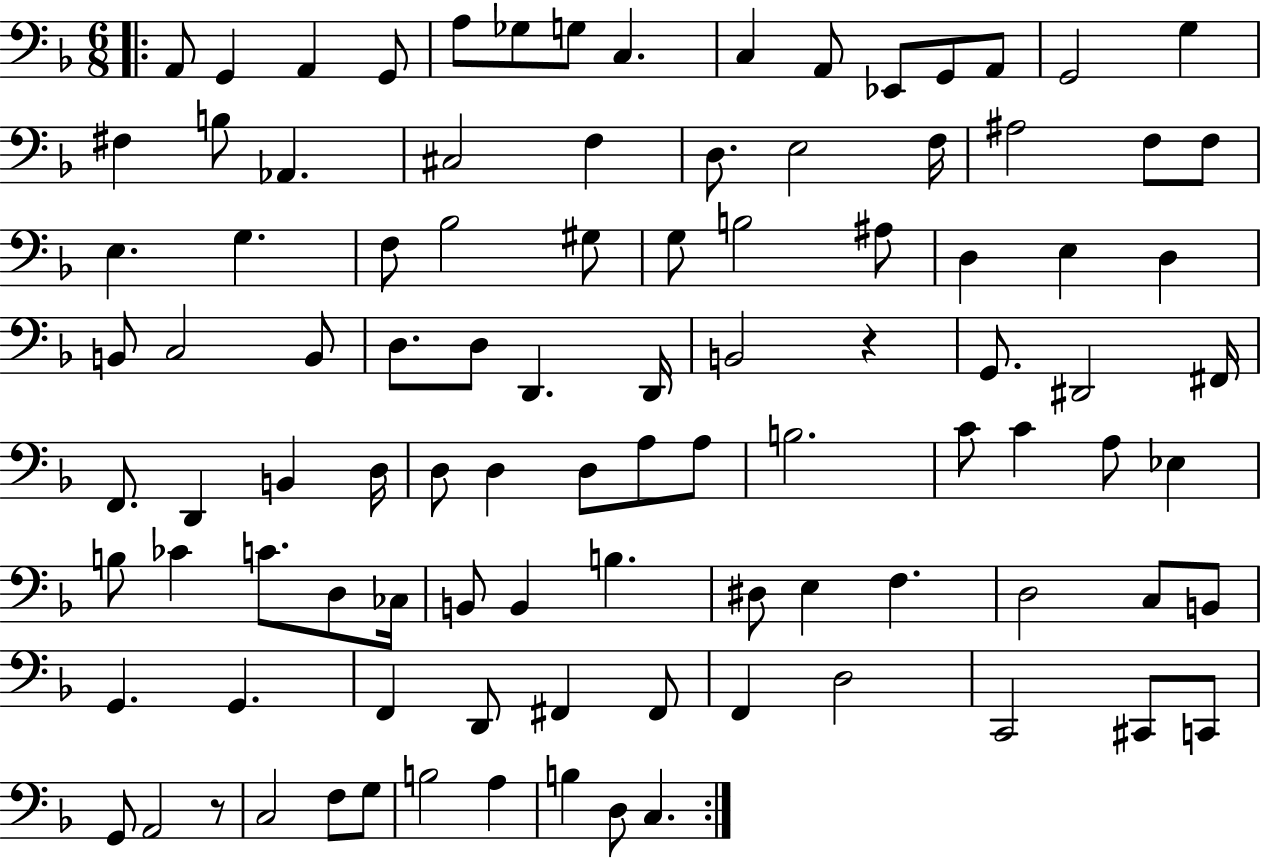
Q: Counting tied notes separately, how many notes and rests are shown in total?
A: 99